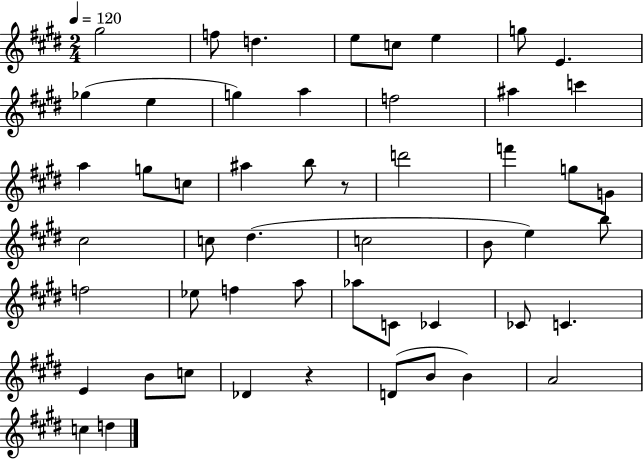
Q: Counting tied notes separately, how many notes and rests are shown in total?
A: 52